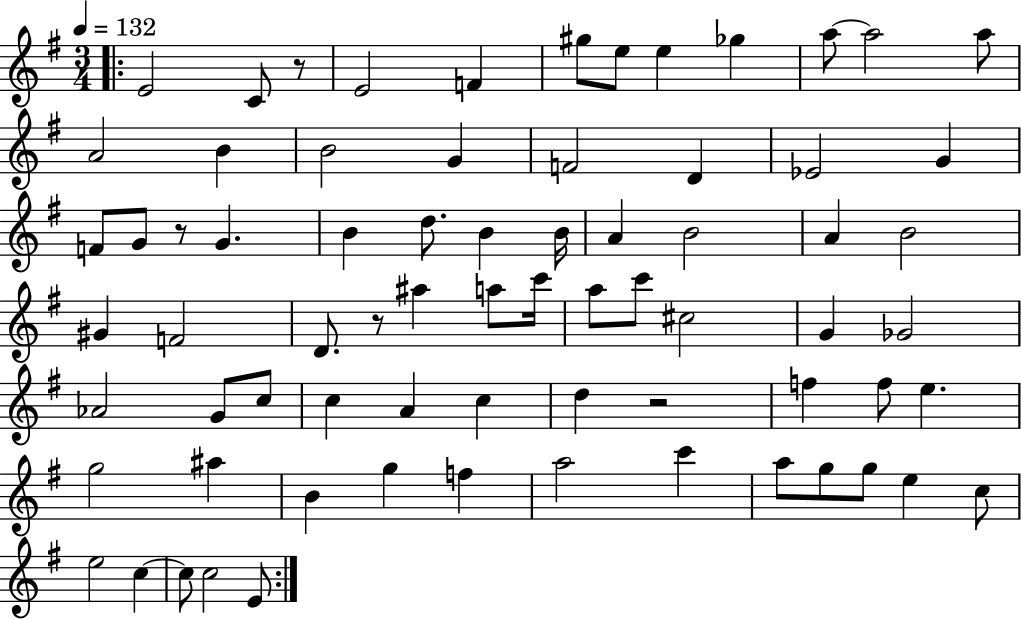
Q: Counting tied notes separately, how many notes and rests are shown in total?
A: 72